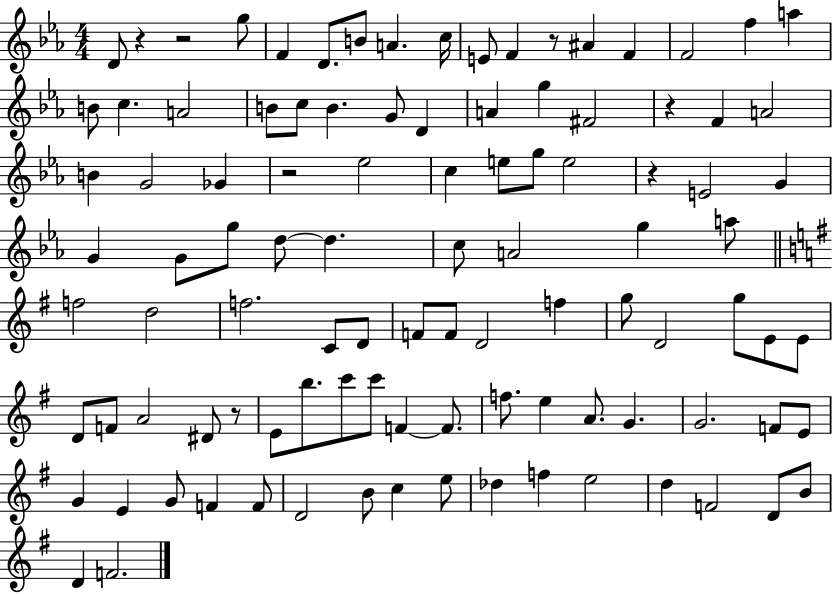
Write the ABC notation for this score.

X:1
T:
M:4/4
L:1/8
K:Eb
D z2 z4 g | F2 D3/2 =B =A3 c/2 | =E F2 z ^A2 F2 | F4 f2 =a2 |
=B c3 =A4 | =B c =B3 G D2 | =A2 g2 ^F4 | z2 F2 =A4 |
=B2 G4 _G2 | z4 e4 | c2 =e g =e4 | z2 =E4 G2 |
G2 G g d- d3 | c =A4 g2 =a ||
K:Em
=f4 d4 | =f6 C D | =F =F D4 =f2 | g D4 g E E |
D =F A4 ^D z | E b3/2 c' c' =F2- =F3/2 | =f3/2 e2 A3/2 G3 | G6 =F E |
G2 E2 G =F2 =F | D4 B c2 e | _d2 =f2 e4 | d2 =F4 D B |
D2 =F6 |]